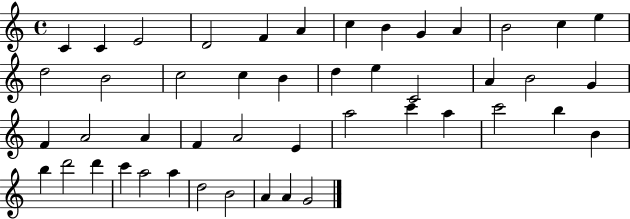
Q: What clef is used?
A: treble